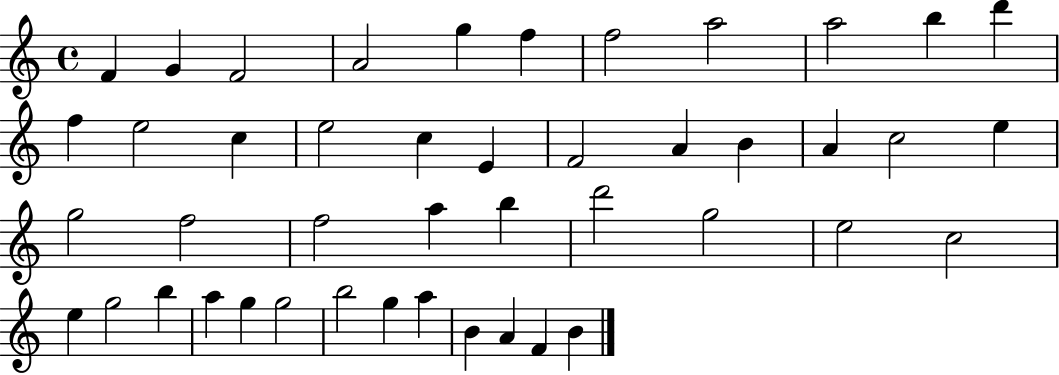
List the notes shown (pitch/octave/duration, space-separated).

F4/q G4/q F4/h A4/h G5/q F5/q F5/h A5/h A5/h B5/q D6/q F5/q E5/h C5/q E5/h C5/q E4/q F4/h A4/q B4/q A4/q C5/h E5/q G5/h F5/h F5/h A5/q B5/q D6/h G5/h E5/h C5/h E5/q G5/h B5/q A5/q G5/q G5/h B5/h G5/q A5/q B4/q A4/q F4/q B4/q